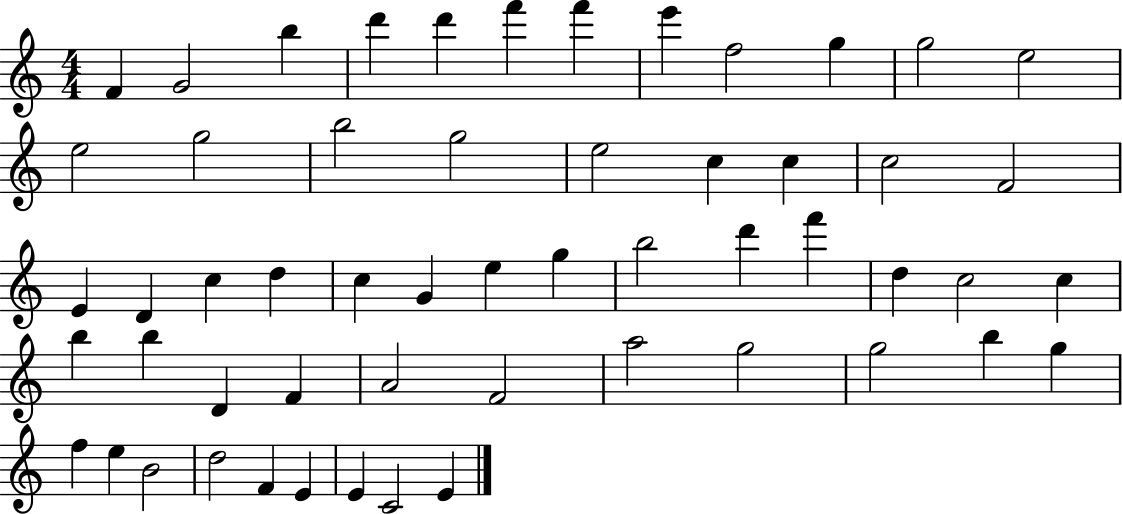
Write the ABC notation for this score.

X:1
T:
M:4/4
L:1/8
K:C
F2 G4 b2 | d'2 d'2 f'2 f'2 | e'2 f4 g2 | g4 e4 |
e4 g4 | b4 g4 | e4 c2 c2 | c4 F4 |
E2 D2 c2 d2 | c2 G2 e2 g2 | b4 d'2 f'2 | d2 c4 c2 |
b2 b2 D2 F2 | A4 F4 | a4 g4 | g4 b2 g2 |
f2 e2 B4 | d4 F2 E2 | E2 C4 E2 |]